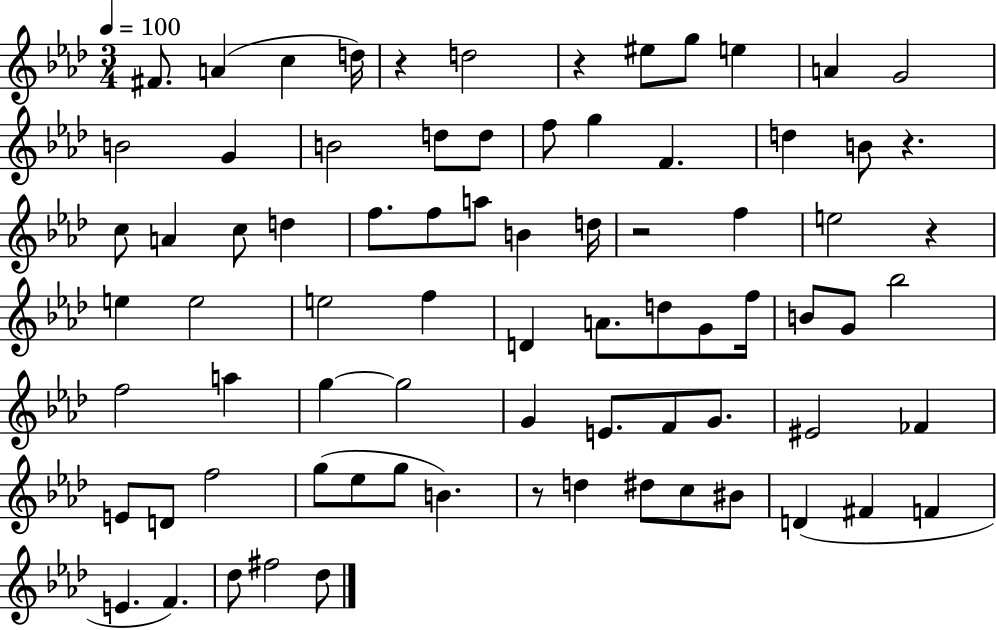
X:1
T:
M:3/4
L:1/8
Q:1/4=100
K:Ab
^F3/2 (=A2 c2 =d/2) | z2 =d4 | z2 ^e g =e2 | =A2 G4 |
=B4 G2 | =B4 =d =d | f g2 F3 | =d2 =B z3 |
c =A2 c =d2 | f3/2 f =a =B2 =d/2 | z4 f2 | =e4 z2 |
=e2 =e4 | =e4 f2 | =D2 =A3/2 =d G f/2 | =B G _b4 |
f4 =a2 | g2- g4 | G2 =E3/2 F G3/2 | ^E4 _F2 |
=E =D f4 | (g e g =B3) | z =d2 ^d c ^B | (=D2 ^F2 =F2 |
=E3 F3) | d ^f4 d |]